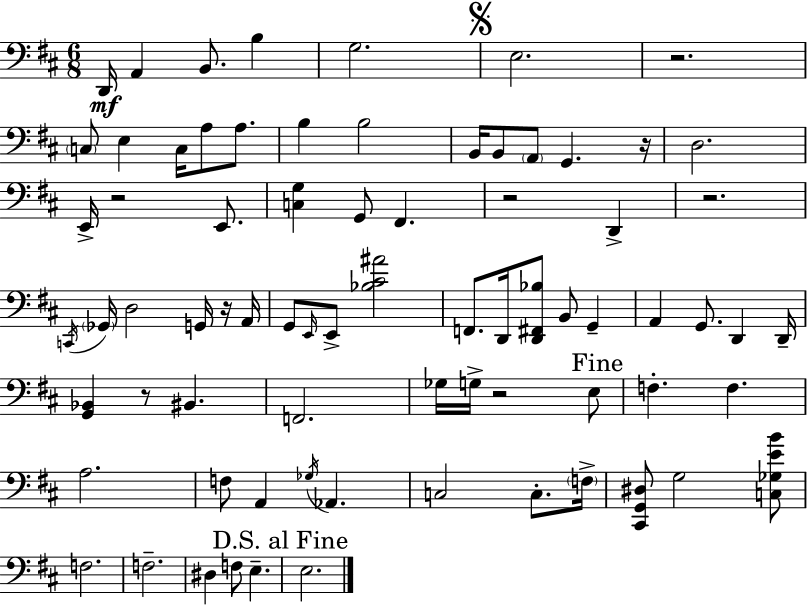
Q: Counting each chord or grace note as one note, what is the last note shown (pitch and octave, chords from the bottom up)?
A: E3